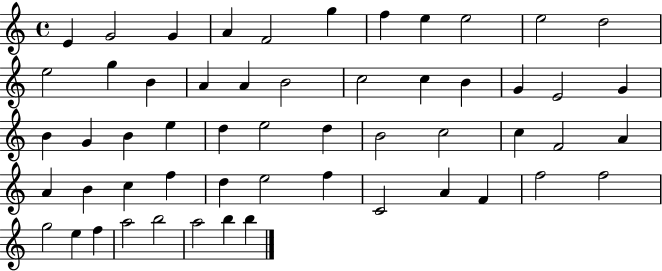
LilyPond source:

{
  \clef treble
  \time 4/4
  \defaultTimeSignature
  \key c \major
  e'4 g'2 g'4 | a'4 f'2 g''4 | f''4 e''4 e''2 | e''2 d''2 | \break e''2 g''4 b'4 | a'4 a'4 b'2 | c''2 c''4 b'4 | g'4 e'2 g'4 | \break b'4 g'4 b'4 e''4 | d''4 e''2 d''4 | b'2 c''2 | c''4 f'2 a'4 | \break a'4 b'4 c''4 f''4 | d''4 e''2 f''4 | c'2 a'4 f'4 | f''2 f''2 | \break g''2 e''4 f''4 | a''2 b''2 | a''2 b''4 b''4 | \bar "|."
}